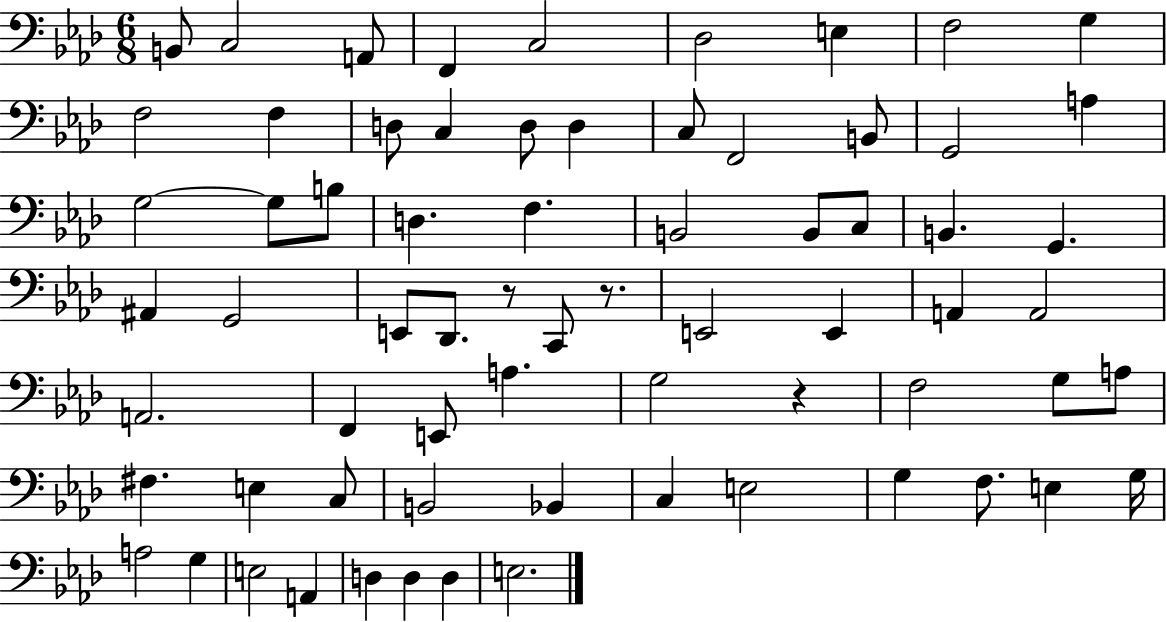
{
  \clef bass
  \numericTimeSignature
  \time 6/8
  \key aes \major
  b,8 c2 a,8 | f,4 c2 | des2 e4 | f2 g4 | \break f2 f4 | d8 c4 d8 d4 | c8 f,2 b,8 | g,2 a4 | \break g2~ g8 b8 | d4. f4. | b,2 b,8 c8 | b,4. g,4. | \break ais,4 g,2 | e,8 des,8. r8 c,8 r8. | e,2 e,4 | a,4 a,2 | \break a,2. | f,4 e,8 a4. | g2 r4 | f2 g8 a8 | \break fis4. e4 c8 | b,2 bes,4 | c4 e2 | g4 f8. e4 g16 | \break a2 g4 | e2 a,4 | d4 d4 d4 | e2. | \break \bar "|."
}